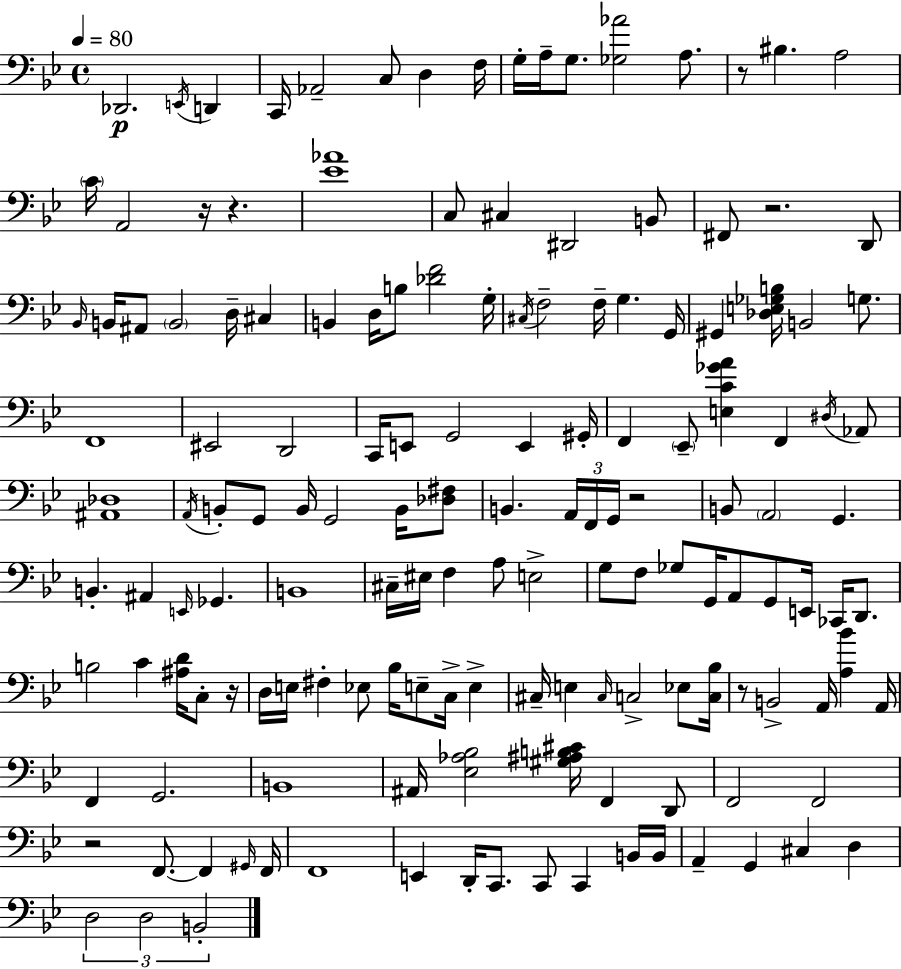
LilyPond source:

{
  \clef bass
  \time 4/4
  \defaultTimeSignature
  \key g \minor
  \tempo 4 = 80
  des,2.\p \acciaccatura { e,16 } d,4 | c,16 aes,2-- c8 d4 f16 | g16-. a16-- g8. <ges aes'>2 a8. | r8 bis4. a2 | \break \parenthesize c'16 a,2 r16 r4. | <ees' aes'>1 | c8 cis4 dis,2 b,8 | fis,8 r2. d,8 | \break \grace { bes,16 } b,16 ais,8 \parenthesize b,2 d16-- cis4 | b,4 d16 b8 <des' f'>2 g16-. | \acciaccatura { cis16 } f2-- f16-- g4. g,16 | gis,4 <des e ges b>16 b,2 g8. | \break f,1 | eis,2 d,2 | c,16 e,8 g,2 e,4 gis,16-. | f,4 \parenthesize ees,8-- <e c' ges' a'>4 f,4 \acciaccatura { dis16 } aes,8 | \break <ais, des>1 | \acciaccatura { a,16 } b,8-. g,8 b,16 g,2 b,16 <des fis>8 | b,4. \tuplet 3/2 { a,16 f,16 g,16 } r2 | b,8 \parenthesize a,2 g,4. | \break b,4.-. ais,4 \grace { e,16 } ges,4. | b,1 | cis16-- eis16 f4 a8 e2-> | g8 f8 ges8 g,16 a,8 g,8 e,16 ces,16 d,8. | \break b2 c'4 <ais d'>16 c8-. r16 | d16 e16 fis4-. ees8 bes16 e8-- c16-> e4-> | cis16-- e4 \grace { cis16 } c2-> ees8 <c bes>16 | r8 b,2-> a,16 <a bes'>4 a,16 | \break f,4 g,2. | b,1 | ais,16 <ees aes bes>2 <gis ais b cis'>16 f,4 d,8 | f,2 f,2 | \break r2 f,8.~ f,4 \grace { gis,16 } f,16 | f,1 | e,4 d,16-. c,8. c,8 c,4 b,16 b,16 | a,4-- g,4 cis4 d4 | \break \tuplet 3/2 { d2 d2 b,2-. } | \bar "|."
}